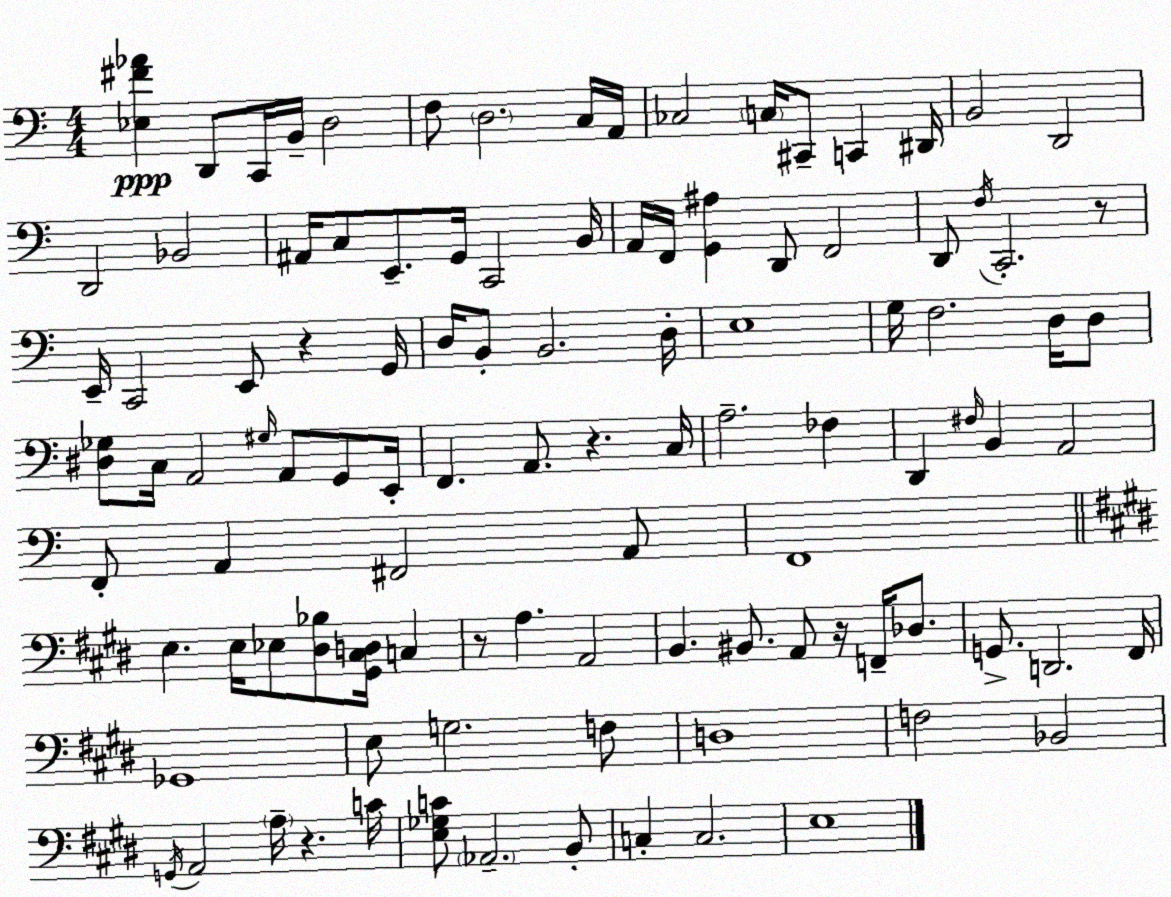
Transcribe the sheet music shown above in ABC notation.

X:1
T:
M:4/4
L:1/8
K:Am clef=bass
!ppp![_E,^F_A]2 D,, C,,/2 !tenuto!B,,/2 D,4 | F, D,6 C,/2 A,,/2 | _C,4 =C,/2 !tenuto!^C,, =C,,2 ^D,,/2 | B,,4 D,,4 |
D,,4 _B,,4 | ^A,,/2 C, !tenuto!E,,3/2 G,,/2 C,,4 B,,/2 | A,,/2 F,,/2 [G,,^A,]2 D,, F,,4 | D,, {/F,/2} .C,,6 z |
!tenuto!E,,/2 C,,4 E,, z2 G,,/2 | D,/2 .B,, B,,6 .D,/2 | E,8 | G,/2 F,6 D,/2 D, |
[^D,_G,] C,/2 A,,4 {^G,/2} A,, =G,, .E,,/2 | F,,3 A,,3/2 z3 C,/2 | !tenuto!A,6 _F,2 | D,,2 {^F,/2} B,,2 A,,4 |
.F,, A,,2 ^F,,4 A,, | F,,8 ||
K:E clef=bass
E,3 E,/2 _E, [D,_B,] [G,,C,=D,]/2 =C,2 | z A,3 A,,4 | B,,3 ^B,,3/2 A,, z/2 !tenuto!=F,,/2 _D,3/2 | !accent!=G,,3/2 =D,,6 F,,/2 |
_G,,8 | E, =G,6 =F, | =D,8 | =F,4 _B,,4 |
{/=G,,/2} A,,4 !tenuto!A,/2 z3 =C/2 | [E,_G,=C] !tenuto!_A,,6 .B,, | .=C,2 =C,6 | E,8 |]